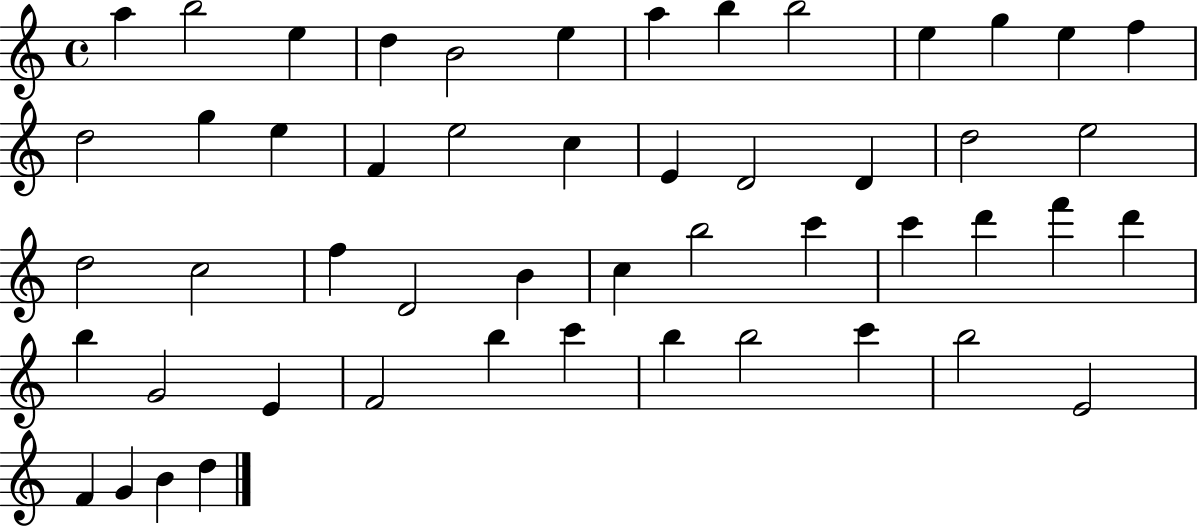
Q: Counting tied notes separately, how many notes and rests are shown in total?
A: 51